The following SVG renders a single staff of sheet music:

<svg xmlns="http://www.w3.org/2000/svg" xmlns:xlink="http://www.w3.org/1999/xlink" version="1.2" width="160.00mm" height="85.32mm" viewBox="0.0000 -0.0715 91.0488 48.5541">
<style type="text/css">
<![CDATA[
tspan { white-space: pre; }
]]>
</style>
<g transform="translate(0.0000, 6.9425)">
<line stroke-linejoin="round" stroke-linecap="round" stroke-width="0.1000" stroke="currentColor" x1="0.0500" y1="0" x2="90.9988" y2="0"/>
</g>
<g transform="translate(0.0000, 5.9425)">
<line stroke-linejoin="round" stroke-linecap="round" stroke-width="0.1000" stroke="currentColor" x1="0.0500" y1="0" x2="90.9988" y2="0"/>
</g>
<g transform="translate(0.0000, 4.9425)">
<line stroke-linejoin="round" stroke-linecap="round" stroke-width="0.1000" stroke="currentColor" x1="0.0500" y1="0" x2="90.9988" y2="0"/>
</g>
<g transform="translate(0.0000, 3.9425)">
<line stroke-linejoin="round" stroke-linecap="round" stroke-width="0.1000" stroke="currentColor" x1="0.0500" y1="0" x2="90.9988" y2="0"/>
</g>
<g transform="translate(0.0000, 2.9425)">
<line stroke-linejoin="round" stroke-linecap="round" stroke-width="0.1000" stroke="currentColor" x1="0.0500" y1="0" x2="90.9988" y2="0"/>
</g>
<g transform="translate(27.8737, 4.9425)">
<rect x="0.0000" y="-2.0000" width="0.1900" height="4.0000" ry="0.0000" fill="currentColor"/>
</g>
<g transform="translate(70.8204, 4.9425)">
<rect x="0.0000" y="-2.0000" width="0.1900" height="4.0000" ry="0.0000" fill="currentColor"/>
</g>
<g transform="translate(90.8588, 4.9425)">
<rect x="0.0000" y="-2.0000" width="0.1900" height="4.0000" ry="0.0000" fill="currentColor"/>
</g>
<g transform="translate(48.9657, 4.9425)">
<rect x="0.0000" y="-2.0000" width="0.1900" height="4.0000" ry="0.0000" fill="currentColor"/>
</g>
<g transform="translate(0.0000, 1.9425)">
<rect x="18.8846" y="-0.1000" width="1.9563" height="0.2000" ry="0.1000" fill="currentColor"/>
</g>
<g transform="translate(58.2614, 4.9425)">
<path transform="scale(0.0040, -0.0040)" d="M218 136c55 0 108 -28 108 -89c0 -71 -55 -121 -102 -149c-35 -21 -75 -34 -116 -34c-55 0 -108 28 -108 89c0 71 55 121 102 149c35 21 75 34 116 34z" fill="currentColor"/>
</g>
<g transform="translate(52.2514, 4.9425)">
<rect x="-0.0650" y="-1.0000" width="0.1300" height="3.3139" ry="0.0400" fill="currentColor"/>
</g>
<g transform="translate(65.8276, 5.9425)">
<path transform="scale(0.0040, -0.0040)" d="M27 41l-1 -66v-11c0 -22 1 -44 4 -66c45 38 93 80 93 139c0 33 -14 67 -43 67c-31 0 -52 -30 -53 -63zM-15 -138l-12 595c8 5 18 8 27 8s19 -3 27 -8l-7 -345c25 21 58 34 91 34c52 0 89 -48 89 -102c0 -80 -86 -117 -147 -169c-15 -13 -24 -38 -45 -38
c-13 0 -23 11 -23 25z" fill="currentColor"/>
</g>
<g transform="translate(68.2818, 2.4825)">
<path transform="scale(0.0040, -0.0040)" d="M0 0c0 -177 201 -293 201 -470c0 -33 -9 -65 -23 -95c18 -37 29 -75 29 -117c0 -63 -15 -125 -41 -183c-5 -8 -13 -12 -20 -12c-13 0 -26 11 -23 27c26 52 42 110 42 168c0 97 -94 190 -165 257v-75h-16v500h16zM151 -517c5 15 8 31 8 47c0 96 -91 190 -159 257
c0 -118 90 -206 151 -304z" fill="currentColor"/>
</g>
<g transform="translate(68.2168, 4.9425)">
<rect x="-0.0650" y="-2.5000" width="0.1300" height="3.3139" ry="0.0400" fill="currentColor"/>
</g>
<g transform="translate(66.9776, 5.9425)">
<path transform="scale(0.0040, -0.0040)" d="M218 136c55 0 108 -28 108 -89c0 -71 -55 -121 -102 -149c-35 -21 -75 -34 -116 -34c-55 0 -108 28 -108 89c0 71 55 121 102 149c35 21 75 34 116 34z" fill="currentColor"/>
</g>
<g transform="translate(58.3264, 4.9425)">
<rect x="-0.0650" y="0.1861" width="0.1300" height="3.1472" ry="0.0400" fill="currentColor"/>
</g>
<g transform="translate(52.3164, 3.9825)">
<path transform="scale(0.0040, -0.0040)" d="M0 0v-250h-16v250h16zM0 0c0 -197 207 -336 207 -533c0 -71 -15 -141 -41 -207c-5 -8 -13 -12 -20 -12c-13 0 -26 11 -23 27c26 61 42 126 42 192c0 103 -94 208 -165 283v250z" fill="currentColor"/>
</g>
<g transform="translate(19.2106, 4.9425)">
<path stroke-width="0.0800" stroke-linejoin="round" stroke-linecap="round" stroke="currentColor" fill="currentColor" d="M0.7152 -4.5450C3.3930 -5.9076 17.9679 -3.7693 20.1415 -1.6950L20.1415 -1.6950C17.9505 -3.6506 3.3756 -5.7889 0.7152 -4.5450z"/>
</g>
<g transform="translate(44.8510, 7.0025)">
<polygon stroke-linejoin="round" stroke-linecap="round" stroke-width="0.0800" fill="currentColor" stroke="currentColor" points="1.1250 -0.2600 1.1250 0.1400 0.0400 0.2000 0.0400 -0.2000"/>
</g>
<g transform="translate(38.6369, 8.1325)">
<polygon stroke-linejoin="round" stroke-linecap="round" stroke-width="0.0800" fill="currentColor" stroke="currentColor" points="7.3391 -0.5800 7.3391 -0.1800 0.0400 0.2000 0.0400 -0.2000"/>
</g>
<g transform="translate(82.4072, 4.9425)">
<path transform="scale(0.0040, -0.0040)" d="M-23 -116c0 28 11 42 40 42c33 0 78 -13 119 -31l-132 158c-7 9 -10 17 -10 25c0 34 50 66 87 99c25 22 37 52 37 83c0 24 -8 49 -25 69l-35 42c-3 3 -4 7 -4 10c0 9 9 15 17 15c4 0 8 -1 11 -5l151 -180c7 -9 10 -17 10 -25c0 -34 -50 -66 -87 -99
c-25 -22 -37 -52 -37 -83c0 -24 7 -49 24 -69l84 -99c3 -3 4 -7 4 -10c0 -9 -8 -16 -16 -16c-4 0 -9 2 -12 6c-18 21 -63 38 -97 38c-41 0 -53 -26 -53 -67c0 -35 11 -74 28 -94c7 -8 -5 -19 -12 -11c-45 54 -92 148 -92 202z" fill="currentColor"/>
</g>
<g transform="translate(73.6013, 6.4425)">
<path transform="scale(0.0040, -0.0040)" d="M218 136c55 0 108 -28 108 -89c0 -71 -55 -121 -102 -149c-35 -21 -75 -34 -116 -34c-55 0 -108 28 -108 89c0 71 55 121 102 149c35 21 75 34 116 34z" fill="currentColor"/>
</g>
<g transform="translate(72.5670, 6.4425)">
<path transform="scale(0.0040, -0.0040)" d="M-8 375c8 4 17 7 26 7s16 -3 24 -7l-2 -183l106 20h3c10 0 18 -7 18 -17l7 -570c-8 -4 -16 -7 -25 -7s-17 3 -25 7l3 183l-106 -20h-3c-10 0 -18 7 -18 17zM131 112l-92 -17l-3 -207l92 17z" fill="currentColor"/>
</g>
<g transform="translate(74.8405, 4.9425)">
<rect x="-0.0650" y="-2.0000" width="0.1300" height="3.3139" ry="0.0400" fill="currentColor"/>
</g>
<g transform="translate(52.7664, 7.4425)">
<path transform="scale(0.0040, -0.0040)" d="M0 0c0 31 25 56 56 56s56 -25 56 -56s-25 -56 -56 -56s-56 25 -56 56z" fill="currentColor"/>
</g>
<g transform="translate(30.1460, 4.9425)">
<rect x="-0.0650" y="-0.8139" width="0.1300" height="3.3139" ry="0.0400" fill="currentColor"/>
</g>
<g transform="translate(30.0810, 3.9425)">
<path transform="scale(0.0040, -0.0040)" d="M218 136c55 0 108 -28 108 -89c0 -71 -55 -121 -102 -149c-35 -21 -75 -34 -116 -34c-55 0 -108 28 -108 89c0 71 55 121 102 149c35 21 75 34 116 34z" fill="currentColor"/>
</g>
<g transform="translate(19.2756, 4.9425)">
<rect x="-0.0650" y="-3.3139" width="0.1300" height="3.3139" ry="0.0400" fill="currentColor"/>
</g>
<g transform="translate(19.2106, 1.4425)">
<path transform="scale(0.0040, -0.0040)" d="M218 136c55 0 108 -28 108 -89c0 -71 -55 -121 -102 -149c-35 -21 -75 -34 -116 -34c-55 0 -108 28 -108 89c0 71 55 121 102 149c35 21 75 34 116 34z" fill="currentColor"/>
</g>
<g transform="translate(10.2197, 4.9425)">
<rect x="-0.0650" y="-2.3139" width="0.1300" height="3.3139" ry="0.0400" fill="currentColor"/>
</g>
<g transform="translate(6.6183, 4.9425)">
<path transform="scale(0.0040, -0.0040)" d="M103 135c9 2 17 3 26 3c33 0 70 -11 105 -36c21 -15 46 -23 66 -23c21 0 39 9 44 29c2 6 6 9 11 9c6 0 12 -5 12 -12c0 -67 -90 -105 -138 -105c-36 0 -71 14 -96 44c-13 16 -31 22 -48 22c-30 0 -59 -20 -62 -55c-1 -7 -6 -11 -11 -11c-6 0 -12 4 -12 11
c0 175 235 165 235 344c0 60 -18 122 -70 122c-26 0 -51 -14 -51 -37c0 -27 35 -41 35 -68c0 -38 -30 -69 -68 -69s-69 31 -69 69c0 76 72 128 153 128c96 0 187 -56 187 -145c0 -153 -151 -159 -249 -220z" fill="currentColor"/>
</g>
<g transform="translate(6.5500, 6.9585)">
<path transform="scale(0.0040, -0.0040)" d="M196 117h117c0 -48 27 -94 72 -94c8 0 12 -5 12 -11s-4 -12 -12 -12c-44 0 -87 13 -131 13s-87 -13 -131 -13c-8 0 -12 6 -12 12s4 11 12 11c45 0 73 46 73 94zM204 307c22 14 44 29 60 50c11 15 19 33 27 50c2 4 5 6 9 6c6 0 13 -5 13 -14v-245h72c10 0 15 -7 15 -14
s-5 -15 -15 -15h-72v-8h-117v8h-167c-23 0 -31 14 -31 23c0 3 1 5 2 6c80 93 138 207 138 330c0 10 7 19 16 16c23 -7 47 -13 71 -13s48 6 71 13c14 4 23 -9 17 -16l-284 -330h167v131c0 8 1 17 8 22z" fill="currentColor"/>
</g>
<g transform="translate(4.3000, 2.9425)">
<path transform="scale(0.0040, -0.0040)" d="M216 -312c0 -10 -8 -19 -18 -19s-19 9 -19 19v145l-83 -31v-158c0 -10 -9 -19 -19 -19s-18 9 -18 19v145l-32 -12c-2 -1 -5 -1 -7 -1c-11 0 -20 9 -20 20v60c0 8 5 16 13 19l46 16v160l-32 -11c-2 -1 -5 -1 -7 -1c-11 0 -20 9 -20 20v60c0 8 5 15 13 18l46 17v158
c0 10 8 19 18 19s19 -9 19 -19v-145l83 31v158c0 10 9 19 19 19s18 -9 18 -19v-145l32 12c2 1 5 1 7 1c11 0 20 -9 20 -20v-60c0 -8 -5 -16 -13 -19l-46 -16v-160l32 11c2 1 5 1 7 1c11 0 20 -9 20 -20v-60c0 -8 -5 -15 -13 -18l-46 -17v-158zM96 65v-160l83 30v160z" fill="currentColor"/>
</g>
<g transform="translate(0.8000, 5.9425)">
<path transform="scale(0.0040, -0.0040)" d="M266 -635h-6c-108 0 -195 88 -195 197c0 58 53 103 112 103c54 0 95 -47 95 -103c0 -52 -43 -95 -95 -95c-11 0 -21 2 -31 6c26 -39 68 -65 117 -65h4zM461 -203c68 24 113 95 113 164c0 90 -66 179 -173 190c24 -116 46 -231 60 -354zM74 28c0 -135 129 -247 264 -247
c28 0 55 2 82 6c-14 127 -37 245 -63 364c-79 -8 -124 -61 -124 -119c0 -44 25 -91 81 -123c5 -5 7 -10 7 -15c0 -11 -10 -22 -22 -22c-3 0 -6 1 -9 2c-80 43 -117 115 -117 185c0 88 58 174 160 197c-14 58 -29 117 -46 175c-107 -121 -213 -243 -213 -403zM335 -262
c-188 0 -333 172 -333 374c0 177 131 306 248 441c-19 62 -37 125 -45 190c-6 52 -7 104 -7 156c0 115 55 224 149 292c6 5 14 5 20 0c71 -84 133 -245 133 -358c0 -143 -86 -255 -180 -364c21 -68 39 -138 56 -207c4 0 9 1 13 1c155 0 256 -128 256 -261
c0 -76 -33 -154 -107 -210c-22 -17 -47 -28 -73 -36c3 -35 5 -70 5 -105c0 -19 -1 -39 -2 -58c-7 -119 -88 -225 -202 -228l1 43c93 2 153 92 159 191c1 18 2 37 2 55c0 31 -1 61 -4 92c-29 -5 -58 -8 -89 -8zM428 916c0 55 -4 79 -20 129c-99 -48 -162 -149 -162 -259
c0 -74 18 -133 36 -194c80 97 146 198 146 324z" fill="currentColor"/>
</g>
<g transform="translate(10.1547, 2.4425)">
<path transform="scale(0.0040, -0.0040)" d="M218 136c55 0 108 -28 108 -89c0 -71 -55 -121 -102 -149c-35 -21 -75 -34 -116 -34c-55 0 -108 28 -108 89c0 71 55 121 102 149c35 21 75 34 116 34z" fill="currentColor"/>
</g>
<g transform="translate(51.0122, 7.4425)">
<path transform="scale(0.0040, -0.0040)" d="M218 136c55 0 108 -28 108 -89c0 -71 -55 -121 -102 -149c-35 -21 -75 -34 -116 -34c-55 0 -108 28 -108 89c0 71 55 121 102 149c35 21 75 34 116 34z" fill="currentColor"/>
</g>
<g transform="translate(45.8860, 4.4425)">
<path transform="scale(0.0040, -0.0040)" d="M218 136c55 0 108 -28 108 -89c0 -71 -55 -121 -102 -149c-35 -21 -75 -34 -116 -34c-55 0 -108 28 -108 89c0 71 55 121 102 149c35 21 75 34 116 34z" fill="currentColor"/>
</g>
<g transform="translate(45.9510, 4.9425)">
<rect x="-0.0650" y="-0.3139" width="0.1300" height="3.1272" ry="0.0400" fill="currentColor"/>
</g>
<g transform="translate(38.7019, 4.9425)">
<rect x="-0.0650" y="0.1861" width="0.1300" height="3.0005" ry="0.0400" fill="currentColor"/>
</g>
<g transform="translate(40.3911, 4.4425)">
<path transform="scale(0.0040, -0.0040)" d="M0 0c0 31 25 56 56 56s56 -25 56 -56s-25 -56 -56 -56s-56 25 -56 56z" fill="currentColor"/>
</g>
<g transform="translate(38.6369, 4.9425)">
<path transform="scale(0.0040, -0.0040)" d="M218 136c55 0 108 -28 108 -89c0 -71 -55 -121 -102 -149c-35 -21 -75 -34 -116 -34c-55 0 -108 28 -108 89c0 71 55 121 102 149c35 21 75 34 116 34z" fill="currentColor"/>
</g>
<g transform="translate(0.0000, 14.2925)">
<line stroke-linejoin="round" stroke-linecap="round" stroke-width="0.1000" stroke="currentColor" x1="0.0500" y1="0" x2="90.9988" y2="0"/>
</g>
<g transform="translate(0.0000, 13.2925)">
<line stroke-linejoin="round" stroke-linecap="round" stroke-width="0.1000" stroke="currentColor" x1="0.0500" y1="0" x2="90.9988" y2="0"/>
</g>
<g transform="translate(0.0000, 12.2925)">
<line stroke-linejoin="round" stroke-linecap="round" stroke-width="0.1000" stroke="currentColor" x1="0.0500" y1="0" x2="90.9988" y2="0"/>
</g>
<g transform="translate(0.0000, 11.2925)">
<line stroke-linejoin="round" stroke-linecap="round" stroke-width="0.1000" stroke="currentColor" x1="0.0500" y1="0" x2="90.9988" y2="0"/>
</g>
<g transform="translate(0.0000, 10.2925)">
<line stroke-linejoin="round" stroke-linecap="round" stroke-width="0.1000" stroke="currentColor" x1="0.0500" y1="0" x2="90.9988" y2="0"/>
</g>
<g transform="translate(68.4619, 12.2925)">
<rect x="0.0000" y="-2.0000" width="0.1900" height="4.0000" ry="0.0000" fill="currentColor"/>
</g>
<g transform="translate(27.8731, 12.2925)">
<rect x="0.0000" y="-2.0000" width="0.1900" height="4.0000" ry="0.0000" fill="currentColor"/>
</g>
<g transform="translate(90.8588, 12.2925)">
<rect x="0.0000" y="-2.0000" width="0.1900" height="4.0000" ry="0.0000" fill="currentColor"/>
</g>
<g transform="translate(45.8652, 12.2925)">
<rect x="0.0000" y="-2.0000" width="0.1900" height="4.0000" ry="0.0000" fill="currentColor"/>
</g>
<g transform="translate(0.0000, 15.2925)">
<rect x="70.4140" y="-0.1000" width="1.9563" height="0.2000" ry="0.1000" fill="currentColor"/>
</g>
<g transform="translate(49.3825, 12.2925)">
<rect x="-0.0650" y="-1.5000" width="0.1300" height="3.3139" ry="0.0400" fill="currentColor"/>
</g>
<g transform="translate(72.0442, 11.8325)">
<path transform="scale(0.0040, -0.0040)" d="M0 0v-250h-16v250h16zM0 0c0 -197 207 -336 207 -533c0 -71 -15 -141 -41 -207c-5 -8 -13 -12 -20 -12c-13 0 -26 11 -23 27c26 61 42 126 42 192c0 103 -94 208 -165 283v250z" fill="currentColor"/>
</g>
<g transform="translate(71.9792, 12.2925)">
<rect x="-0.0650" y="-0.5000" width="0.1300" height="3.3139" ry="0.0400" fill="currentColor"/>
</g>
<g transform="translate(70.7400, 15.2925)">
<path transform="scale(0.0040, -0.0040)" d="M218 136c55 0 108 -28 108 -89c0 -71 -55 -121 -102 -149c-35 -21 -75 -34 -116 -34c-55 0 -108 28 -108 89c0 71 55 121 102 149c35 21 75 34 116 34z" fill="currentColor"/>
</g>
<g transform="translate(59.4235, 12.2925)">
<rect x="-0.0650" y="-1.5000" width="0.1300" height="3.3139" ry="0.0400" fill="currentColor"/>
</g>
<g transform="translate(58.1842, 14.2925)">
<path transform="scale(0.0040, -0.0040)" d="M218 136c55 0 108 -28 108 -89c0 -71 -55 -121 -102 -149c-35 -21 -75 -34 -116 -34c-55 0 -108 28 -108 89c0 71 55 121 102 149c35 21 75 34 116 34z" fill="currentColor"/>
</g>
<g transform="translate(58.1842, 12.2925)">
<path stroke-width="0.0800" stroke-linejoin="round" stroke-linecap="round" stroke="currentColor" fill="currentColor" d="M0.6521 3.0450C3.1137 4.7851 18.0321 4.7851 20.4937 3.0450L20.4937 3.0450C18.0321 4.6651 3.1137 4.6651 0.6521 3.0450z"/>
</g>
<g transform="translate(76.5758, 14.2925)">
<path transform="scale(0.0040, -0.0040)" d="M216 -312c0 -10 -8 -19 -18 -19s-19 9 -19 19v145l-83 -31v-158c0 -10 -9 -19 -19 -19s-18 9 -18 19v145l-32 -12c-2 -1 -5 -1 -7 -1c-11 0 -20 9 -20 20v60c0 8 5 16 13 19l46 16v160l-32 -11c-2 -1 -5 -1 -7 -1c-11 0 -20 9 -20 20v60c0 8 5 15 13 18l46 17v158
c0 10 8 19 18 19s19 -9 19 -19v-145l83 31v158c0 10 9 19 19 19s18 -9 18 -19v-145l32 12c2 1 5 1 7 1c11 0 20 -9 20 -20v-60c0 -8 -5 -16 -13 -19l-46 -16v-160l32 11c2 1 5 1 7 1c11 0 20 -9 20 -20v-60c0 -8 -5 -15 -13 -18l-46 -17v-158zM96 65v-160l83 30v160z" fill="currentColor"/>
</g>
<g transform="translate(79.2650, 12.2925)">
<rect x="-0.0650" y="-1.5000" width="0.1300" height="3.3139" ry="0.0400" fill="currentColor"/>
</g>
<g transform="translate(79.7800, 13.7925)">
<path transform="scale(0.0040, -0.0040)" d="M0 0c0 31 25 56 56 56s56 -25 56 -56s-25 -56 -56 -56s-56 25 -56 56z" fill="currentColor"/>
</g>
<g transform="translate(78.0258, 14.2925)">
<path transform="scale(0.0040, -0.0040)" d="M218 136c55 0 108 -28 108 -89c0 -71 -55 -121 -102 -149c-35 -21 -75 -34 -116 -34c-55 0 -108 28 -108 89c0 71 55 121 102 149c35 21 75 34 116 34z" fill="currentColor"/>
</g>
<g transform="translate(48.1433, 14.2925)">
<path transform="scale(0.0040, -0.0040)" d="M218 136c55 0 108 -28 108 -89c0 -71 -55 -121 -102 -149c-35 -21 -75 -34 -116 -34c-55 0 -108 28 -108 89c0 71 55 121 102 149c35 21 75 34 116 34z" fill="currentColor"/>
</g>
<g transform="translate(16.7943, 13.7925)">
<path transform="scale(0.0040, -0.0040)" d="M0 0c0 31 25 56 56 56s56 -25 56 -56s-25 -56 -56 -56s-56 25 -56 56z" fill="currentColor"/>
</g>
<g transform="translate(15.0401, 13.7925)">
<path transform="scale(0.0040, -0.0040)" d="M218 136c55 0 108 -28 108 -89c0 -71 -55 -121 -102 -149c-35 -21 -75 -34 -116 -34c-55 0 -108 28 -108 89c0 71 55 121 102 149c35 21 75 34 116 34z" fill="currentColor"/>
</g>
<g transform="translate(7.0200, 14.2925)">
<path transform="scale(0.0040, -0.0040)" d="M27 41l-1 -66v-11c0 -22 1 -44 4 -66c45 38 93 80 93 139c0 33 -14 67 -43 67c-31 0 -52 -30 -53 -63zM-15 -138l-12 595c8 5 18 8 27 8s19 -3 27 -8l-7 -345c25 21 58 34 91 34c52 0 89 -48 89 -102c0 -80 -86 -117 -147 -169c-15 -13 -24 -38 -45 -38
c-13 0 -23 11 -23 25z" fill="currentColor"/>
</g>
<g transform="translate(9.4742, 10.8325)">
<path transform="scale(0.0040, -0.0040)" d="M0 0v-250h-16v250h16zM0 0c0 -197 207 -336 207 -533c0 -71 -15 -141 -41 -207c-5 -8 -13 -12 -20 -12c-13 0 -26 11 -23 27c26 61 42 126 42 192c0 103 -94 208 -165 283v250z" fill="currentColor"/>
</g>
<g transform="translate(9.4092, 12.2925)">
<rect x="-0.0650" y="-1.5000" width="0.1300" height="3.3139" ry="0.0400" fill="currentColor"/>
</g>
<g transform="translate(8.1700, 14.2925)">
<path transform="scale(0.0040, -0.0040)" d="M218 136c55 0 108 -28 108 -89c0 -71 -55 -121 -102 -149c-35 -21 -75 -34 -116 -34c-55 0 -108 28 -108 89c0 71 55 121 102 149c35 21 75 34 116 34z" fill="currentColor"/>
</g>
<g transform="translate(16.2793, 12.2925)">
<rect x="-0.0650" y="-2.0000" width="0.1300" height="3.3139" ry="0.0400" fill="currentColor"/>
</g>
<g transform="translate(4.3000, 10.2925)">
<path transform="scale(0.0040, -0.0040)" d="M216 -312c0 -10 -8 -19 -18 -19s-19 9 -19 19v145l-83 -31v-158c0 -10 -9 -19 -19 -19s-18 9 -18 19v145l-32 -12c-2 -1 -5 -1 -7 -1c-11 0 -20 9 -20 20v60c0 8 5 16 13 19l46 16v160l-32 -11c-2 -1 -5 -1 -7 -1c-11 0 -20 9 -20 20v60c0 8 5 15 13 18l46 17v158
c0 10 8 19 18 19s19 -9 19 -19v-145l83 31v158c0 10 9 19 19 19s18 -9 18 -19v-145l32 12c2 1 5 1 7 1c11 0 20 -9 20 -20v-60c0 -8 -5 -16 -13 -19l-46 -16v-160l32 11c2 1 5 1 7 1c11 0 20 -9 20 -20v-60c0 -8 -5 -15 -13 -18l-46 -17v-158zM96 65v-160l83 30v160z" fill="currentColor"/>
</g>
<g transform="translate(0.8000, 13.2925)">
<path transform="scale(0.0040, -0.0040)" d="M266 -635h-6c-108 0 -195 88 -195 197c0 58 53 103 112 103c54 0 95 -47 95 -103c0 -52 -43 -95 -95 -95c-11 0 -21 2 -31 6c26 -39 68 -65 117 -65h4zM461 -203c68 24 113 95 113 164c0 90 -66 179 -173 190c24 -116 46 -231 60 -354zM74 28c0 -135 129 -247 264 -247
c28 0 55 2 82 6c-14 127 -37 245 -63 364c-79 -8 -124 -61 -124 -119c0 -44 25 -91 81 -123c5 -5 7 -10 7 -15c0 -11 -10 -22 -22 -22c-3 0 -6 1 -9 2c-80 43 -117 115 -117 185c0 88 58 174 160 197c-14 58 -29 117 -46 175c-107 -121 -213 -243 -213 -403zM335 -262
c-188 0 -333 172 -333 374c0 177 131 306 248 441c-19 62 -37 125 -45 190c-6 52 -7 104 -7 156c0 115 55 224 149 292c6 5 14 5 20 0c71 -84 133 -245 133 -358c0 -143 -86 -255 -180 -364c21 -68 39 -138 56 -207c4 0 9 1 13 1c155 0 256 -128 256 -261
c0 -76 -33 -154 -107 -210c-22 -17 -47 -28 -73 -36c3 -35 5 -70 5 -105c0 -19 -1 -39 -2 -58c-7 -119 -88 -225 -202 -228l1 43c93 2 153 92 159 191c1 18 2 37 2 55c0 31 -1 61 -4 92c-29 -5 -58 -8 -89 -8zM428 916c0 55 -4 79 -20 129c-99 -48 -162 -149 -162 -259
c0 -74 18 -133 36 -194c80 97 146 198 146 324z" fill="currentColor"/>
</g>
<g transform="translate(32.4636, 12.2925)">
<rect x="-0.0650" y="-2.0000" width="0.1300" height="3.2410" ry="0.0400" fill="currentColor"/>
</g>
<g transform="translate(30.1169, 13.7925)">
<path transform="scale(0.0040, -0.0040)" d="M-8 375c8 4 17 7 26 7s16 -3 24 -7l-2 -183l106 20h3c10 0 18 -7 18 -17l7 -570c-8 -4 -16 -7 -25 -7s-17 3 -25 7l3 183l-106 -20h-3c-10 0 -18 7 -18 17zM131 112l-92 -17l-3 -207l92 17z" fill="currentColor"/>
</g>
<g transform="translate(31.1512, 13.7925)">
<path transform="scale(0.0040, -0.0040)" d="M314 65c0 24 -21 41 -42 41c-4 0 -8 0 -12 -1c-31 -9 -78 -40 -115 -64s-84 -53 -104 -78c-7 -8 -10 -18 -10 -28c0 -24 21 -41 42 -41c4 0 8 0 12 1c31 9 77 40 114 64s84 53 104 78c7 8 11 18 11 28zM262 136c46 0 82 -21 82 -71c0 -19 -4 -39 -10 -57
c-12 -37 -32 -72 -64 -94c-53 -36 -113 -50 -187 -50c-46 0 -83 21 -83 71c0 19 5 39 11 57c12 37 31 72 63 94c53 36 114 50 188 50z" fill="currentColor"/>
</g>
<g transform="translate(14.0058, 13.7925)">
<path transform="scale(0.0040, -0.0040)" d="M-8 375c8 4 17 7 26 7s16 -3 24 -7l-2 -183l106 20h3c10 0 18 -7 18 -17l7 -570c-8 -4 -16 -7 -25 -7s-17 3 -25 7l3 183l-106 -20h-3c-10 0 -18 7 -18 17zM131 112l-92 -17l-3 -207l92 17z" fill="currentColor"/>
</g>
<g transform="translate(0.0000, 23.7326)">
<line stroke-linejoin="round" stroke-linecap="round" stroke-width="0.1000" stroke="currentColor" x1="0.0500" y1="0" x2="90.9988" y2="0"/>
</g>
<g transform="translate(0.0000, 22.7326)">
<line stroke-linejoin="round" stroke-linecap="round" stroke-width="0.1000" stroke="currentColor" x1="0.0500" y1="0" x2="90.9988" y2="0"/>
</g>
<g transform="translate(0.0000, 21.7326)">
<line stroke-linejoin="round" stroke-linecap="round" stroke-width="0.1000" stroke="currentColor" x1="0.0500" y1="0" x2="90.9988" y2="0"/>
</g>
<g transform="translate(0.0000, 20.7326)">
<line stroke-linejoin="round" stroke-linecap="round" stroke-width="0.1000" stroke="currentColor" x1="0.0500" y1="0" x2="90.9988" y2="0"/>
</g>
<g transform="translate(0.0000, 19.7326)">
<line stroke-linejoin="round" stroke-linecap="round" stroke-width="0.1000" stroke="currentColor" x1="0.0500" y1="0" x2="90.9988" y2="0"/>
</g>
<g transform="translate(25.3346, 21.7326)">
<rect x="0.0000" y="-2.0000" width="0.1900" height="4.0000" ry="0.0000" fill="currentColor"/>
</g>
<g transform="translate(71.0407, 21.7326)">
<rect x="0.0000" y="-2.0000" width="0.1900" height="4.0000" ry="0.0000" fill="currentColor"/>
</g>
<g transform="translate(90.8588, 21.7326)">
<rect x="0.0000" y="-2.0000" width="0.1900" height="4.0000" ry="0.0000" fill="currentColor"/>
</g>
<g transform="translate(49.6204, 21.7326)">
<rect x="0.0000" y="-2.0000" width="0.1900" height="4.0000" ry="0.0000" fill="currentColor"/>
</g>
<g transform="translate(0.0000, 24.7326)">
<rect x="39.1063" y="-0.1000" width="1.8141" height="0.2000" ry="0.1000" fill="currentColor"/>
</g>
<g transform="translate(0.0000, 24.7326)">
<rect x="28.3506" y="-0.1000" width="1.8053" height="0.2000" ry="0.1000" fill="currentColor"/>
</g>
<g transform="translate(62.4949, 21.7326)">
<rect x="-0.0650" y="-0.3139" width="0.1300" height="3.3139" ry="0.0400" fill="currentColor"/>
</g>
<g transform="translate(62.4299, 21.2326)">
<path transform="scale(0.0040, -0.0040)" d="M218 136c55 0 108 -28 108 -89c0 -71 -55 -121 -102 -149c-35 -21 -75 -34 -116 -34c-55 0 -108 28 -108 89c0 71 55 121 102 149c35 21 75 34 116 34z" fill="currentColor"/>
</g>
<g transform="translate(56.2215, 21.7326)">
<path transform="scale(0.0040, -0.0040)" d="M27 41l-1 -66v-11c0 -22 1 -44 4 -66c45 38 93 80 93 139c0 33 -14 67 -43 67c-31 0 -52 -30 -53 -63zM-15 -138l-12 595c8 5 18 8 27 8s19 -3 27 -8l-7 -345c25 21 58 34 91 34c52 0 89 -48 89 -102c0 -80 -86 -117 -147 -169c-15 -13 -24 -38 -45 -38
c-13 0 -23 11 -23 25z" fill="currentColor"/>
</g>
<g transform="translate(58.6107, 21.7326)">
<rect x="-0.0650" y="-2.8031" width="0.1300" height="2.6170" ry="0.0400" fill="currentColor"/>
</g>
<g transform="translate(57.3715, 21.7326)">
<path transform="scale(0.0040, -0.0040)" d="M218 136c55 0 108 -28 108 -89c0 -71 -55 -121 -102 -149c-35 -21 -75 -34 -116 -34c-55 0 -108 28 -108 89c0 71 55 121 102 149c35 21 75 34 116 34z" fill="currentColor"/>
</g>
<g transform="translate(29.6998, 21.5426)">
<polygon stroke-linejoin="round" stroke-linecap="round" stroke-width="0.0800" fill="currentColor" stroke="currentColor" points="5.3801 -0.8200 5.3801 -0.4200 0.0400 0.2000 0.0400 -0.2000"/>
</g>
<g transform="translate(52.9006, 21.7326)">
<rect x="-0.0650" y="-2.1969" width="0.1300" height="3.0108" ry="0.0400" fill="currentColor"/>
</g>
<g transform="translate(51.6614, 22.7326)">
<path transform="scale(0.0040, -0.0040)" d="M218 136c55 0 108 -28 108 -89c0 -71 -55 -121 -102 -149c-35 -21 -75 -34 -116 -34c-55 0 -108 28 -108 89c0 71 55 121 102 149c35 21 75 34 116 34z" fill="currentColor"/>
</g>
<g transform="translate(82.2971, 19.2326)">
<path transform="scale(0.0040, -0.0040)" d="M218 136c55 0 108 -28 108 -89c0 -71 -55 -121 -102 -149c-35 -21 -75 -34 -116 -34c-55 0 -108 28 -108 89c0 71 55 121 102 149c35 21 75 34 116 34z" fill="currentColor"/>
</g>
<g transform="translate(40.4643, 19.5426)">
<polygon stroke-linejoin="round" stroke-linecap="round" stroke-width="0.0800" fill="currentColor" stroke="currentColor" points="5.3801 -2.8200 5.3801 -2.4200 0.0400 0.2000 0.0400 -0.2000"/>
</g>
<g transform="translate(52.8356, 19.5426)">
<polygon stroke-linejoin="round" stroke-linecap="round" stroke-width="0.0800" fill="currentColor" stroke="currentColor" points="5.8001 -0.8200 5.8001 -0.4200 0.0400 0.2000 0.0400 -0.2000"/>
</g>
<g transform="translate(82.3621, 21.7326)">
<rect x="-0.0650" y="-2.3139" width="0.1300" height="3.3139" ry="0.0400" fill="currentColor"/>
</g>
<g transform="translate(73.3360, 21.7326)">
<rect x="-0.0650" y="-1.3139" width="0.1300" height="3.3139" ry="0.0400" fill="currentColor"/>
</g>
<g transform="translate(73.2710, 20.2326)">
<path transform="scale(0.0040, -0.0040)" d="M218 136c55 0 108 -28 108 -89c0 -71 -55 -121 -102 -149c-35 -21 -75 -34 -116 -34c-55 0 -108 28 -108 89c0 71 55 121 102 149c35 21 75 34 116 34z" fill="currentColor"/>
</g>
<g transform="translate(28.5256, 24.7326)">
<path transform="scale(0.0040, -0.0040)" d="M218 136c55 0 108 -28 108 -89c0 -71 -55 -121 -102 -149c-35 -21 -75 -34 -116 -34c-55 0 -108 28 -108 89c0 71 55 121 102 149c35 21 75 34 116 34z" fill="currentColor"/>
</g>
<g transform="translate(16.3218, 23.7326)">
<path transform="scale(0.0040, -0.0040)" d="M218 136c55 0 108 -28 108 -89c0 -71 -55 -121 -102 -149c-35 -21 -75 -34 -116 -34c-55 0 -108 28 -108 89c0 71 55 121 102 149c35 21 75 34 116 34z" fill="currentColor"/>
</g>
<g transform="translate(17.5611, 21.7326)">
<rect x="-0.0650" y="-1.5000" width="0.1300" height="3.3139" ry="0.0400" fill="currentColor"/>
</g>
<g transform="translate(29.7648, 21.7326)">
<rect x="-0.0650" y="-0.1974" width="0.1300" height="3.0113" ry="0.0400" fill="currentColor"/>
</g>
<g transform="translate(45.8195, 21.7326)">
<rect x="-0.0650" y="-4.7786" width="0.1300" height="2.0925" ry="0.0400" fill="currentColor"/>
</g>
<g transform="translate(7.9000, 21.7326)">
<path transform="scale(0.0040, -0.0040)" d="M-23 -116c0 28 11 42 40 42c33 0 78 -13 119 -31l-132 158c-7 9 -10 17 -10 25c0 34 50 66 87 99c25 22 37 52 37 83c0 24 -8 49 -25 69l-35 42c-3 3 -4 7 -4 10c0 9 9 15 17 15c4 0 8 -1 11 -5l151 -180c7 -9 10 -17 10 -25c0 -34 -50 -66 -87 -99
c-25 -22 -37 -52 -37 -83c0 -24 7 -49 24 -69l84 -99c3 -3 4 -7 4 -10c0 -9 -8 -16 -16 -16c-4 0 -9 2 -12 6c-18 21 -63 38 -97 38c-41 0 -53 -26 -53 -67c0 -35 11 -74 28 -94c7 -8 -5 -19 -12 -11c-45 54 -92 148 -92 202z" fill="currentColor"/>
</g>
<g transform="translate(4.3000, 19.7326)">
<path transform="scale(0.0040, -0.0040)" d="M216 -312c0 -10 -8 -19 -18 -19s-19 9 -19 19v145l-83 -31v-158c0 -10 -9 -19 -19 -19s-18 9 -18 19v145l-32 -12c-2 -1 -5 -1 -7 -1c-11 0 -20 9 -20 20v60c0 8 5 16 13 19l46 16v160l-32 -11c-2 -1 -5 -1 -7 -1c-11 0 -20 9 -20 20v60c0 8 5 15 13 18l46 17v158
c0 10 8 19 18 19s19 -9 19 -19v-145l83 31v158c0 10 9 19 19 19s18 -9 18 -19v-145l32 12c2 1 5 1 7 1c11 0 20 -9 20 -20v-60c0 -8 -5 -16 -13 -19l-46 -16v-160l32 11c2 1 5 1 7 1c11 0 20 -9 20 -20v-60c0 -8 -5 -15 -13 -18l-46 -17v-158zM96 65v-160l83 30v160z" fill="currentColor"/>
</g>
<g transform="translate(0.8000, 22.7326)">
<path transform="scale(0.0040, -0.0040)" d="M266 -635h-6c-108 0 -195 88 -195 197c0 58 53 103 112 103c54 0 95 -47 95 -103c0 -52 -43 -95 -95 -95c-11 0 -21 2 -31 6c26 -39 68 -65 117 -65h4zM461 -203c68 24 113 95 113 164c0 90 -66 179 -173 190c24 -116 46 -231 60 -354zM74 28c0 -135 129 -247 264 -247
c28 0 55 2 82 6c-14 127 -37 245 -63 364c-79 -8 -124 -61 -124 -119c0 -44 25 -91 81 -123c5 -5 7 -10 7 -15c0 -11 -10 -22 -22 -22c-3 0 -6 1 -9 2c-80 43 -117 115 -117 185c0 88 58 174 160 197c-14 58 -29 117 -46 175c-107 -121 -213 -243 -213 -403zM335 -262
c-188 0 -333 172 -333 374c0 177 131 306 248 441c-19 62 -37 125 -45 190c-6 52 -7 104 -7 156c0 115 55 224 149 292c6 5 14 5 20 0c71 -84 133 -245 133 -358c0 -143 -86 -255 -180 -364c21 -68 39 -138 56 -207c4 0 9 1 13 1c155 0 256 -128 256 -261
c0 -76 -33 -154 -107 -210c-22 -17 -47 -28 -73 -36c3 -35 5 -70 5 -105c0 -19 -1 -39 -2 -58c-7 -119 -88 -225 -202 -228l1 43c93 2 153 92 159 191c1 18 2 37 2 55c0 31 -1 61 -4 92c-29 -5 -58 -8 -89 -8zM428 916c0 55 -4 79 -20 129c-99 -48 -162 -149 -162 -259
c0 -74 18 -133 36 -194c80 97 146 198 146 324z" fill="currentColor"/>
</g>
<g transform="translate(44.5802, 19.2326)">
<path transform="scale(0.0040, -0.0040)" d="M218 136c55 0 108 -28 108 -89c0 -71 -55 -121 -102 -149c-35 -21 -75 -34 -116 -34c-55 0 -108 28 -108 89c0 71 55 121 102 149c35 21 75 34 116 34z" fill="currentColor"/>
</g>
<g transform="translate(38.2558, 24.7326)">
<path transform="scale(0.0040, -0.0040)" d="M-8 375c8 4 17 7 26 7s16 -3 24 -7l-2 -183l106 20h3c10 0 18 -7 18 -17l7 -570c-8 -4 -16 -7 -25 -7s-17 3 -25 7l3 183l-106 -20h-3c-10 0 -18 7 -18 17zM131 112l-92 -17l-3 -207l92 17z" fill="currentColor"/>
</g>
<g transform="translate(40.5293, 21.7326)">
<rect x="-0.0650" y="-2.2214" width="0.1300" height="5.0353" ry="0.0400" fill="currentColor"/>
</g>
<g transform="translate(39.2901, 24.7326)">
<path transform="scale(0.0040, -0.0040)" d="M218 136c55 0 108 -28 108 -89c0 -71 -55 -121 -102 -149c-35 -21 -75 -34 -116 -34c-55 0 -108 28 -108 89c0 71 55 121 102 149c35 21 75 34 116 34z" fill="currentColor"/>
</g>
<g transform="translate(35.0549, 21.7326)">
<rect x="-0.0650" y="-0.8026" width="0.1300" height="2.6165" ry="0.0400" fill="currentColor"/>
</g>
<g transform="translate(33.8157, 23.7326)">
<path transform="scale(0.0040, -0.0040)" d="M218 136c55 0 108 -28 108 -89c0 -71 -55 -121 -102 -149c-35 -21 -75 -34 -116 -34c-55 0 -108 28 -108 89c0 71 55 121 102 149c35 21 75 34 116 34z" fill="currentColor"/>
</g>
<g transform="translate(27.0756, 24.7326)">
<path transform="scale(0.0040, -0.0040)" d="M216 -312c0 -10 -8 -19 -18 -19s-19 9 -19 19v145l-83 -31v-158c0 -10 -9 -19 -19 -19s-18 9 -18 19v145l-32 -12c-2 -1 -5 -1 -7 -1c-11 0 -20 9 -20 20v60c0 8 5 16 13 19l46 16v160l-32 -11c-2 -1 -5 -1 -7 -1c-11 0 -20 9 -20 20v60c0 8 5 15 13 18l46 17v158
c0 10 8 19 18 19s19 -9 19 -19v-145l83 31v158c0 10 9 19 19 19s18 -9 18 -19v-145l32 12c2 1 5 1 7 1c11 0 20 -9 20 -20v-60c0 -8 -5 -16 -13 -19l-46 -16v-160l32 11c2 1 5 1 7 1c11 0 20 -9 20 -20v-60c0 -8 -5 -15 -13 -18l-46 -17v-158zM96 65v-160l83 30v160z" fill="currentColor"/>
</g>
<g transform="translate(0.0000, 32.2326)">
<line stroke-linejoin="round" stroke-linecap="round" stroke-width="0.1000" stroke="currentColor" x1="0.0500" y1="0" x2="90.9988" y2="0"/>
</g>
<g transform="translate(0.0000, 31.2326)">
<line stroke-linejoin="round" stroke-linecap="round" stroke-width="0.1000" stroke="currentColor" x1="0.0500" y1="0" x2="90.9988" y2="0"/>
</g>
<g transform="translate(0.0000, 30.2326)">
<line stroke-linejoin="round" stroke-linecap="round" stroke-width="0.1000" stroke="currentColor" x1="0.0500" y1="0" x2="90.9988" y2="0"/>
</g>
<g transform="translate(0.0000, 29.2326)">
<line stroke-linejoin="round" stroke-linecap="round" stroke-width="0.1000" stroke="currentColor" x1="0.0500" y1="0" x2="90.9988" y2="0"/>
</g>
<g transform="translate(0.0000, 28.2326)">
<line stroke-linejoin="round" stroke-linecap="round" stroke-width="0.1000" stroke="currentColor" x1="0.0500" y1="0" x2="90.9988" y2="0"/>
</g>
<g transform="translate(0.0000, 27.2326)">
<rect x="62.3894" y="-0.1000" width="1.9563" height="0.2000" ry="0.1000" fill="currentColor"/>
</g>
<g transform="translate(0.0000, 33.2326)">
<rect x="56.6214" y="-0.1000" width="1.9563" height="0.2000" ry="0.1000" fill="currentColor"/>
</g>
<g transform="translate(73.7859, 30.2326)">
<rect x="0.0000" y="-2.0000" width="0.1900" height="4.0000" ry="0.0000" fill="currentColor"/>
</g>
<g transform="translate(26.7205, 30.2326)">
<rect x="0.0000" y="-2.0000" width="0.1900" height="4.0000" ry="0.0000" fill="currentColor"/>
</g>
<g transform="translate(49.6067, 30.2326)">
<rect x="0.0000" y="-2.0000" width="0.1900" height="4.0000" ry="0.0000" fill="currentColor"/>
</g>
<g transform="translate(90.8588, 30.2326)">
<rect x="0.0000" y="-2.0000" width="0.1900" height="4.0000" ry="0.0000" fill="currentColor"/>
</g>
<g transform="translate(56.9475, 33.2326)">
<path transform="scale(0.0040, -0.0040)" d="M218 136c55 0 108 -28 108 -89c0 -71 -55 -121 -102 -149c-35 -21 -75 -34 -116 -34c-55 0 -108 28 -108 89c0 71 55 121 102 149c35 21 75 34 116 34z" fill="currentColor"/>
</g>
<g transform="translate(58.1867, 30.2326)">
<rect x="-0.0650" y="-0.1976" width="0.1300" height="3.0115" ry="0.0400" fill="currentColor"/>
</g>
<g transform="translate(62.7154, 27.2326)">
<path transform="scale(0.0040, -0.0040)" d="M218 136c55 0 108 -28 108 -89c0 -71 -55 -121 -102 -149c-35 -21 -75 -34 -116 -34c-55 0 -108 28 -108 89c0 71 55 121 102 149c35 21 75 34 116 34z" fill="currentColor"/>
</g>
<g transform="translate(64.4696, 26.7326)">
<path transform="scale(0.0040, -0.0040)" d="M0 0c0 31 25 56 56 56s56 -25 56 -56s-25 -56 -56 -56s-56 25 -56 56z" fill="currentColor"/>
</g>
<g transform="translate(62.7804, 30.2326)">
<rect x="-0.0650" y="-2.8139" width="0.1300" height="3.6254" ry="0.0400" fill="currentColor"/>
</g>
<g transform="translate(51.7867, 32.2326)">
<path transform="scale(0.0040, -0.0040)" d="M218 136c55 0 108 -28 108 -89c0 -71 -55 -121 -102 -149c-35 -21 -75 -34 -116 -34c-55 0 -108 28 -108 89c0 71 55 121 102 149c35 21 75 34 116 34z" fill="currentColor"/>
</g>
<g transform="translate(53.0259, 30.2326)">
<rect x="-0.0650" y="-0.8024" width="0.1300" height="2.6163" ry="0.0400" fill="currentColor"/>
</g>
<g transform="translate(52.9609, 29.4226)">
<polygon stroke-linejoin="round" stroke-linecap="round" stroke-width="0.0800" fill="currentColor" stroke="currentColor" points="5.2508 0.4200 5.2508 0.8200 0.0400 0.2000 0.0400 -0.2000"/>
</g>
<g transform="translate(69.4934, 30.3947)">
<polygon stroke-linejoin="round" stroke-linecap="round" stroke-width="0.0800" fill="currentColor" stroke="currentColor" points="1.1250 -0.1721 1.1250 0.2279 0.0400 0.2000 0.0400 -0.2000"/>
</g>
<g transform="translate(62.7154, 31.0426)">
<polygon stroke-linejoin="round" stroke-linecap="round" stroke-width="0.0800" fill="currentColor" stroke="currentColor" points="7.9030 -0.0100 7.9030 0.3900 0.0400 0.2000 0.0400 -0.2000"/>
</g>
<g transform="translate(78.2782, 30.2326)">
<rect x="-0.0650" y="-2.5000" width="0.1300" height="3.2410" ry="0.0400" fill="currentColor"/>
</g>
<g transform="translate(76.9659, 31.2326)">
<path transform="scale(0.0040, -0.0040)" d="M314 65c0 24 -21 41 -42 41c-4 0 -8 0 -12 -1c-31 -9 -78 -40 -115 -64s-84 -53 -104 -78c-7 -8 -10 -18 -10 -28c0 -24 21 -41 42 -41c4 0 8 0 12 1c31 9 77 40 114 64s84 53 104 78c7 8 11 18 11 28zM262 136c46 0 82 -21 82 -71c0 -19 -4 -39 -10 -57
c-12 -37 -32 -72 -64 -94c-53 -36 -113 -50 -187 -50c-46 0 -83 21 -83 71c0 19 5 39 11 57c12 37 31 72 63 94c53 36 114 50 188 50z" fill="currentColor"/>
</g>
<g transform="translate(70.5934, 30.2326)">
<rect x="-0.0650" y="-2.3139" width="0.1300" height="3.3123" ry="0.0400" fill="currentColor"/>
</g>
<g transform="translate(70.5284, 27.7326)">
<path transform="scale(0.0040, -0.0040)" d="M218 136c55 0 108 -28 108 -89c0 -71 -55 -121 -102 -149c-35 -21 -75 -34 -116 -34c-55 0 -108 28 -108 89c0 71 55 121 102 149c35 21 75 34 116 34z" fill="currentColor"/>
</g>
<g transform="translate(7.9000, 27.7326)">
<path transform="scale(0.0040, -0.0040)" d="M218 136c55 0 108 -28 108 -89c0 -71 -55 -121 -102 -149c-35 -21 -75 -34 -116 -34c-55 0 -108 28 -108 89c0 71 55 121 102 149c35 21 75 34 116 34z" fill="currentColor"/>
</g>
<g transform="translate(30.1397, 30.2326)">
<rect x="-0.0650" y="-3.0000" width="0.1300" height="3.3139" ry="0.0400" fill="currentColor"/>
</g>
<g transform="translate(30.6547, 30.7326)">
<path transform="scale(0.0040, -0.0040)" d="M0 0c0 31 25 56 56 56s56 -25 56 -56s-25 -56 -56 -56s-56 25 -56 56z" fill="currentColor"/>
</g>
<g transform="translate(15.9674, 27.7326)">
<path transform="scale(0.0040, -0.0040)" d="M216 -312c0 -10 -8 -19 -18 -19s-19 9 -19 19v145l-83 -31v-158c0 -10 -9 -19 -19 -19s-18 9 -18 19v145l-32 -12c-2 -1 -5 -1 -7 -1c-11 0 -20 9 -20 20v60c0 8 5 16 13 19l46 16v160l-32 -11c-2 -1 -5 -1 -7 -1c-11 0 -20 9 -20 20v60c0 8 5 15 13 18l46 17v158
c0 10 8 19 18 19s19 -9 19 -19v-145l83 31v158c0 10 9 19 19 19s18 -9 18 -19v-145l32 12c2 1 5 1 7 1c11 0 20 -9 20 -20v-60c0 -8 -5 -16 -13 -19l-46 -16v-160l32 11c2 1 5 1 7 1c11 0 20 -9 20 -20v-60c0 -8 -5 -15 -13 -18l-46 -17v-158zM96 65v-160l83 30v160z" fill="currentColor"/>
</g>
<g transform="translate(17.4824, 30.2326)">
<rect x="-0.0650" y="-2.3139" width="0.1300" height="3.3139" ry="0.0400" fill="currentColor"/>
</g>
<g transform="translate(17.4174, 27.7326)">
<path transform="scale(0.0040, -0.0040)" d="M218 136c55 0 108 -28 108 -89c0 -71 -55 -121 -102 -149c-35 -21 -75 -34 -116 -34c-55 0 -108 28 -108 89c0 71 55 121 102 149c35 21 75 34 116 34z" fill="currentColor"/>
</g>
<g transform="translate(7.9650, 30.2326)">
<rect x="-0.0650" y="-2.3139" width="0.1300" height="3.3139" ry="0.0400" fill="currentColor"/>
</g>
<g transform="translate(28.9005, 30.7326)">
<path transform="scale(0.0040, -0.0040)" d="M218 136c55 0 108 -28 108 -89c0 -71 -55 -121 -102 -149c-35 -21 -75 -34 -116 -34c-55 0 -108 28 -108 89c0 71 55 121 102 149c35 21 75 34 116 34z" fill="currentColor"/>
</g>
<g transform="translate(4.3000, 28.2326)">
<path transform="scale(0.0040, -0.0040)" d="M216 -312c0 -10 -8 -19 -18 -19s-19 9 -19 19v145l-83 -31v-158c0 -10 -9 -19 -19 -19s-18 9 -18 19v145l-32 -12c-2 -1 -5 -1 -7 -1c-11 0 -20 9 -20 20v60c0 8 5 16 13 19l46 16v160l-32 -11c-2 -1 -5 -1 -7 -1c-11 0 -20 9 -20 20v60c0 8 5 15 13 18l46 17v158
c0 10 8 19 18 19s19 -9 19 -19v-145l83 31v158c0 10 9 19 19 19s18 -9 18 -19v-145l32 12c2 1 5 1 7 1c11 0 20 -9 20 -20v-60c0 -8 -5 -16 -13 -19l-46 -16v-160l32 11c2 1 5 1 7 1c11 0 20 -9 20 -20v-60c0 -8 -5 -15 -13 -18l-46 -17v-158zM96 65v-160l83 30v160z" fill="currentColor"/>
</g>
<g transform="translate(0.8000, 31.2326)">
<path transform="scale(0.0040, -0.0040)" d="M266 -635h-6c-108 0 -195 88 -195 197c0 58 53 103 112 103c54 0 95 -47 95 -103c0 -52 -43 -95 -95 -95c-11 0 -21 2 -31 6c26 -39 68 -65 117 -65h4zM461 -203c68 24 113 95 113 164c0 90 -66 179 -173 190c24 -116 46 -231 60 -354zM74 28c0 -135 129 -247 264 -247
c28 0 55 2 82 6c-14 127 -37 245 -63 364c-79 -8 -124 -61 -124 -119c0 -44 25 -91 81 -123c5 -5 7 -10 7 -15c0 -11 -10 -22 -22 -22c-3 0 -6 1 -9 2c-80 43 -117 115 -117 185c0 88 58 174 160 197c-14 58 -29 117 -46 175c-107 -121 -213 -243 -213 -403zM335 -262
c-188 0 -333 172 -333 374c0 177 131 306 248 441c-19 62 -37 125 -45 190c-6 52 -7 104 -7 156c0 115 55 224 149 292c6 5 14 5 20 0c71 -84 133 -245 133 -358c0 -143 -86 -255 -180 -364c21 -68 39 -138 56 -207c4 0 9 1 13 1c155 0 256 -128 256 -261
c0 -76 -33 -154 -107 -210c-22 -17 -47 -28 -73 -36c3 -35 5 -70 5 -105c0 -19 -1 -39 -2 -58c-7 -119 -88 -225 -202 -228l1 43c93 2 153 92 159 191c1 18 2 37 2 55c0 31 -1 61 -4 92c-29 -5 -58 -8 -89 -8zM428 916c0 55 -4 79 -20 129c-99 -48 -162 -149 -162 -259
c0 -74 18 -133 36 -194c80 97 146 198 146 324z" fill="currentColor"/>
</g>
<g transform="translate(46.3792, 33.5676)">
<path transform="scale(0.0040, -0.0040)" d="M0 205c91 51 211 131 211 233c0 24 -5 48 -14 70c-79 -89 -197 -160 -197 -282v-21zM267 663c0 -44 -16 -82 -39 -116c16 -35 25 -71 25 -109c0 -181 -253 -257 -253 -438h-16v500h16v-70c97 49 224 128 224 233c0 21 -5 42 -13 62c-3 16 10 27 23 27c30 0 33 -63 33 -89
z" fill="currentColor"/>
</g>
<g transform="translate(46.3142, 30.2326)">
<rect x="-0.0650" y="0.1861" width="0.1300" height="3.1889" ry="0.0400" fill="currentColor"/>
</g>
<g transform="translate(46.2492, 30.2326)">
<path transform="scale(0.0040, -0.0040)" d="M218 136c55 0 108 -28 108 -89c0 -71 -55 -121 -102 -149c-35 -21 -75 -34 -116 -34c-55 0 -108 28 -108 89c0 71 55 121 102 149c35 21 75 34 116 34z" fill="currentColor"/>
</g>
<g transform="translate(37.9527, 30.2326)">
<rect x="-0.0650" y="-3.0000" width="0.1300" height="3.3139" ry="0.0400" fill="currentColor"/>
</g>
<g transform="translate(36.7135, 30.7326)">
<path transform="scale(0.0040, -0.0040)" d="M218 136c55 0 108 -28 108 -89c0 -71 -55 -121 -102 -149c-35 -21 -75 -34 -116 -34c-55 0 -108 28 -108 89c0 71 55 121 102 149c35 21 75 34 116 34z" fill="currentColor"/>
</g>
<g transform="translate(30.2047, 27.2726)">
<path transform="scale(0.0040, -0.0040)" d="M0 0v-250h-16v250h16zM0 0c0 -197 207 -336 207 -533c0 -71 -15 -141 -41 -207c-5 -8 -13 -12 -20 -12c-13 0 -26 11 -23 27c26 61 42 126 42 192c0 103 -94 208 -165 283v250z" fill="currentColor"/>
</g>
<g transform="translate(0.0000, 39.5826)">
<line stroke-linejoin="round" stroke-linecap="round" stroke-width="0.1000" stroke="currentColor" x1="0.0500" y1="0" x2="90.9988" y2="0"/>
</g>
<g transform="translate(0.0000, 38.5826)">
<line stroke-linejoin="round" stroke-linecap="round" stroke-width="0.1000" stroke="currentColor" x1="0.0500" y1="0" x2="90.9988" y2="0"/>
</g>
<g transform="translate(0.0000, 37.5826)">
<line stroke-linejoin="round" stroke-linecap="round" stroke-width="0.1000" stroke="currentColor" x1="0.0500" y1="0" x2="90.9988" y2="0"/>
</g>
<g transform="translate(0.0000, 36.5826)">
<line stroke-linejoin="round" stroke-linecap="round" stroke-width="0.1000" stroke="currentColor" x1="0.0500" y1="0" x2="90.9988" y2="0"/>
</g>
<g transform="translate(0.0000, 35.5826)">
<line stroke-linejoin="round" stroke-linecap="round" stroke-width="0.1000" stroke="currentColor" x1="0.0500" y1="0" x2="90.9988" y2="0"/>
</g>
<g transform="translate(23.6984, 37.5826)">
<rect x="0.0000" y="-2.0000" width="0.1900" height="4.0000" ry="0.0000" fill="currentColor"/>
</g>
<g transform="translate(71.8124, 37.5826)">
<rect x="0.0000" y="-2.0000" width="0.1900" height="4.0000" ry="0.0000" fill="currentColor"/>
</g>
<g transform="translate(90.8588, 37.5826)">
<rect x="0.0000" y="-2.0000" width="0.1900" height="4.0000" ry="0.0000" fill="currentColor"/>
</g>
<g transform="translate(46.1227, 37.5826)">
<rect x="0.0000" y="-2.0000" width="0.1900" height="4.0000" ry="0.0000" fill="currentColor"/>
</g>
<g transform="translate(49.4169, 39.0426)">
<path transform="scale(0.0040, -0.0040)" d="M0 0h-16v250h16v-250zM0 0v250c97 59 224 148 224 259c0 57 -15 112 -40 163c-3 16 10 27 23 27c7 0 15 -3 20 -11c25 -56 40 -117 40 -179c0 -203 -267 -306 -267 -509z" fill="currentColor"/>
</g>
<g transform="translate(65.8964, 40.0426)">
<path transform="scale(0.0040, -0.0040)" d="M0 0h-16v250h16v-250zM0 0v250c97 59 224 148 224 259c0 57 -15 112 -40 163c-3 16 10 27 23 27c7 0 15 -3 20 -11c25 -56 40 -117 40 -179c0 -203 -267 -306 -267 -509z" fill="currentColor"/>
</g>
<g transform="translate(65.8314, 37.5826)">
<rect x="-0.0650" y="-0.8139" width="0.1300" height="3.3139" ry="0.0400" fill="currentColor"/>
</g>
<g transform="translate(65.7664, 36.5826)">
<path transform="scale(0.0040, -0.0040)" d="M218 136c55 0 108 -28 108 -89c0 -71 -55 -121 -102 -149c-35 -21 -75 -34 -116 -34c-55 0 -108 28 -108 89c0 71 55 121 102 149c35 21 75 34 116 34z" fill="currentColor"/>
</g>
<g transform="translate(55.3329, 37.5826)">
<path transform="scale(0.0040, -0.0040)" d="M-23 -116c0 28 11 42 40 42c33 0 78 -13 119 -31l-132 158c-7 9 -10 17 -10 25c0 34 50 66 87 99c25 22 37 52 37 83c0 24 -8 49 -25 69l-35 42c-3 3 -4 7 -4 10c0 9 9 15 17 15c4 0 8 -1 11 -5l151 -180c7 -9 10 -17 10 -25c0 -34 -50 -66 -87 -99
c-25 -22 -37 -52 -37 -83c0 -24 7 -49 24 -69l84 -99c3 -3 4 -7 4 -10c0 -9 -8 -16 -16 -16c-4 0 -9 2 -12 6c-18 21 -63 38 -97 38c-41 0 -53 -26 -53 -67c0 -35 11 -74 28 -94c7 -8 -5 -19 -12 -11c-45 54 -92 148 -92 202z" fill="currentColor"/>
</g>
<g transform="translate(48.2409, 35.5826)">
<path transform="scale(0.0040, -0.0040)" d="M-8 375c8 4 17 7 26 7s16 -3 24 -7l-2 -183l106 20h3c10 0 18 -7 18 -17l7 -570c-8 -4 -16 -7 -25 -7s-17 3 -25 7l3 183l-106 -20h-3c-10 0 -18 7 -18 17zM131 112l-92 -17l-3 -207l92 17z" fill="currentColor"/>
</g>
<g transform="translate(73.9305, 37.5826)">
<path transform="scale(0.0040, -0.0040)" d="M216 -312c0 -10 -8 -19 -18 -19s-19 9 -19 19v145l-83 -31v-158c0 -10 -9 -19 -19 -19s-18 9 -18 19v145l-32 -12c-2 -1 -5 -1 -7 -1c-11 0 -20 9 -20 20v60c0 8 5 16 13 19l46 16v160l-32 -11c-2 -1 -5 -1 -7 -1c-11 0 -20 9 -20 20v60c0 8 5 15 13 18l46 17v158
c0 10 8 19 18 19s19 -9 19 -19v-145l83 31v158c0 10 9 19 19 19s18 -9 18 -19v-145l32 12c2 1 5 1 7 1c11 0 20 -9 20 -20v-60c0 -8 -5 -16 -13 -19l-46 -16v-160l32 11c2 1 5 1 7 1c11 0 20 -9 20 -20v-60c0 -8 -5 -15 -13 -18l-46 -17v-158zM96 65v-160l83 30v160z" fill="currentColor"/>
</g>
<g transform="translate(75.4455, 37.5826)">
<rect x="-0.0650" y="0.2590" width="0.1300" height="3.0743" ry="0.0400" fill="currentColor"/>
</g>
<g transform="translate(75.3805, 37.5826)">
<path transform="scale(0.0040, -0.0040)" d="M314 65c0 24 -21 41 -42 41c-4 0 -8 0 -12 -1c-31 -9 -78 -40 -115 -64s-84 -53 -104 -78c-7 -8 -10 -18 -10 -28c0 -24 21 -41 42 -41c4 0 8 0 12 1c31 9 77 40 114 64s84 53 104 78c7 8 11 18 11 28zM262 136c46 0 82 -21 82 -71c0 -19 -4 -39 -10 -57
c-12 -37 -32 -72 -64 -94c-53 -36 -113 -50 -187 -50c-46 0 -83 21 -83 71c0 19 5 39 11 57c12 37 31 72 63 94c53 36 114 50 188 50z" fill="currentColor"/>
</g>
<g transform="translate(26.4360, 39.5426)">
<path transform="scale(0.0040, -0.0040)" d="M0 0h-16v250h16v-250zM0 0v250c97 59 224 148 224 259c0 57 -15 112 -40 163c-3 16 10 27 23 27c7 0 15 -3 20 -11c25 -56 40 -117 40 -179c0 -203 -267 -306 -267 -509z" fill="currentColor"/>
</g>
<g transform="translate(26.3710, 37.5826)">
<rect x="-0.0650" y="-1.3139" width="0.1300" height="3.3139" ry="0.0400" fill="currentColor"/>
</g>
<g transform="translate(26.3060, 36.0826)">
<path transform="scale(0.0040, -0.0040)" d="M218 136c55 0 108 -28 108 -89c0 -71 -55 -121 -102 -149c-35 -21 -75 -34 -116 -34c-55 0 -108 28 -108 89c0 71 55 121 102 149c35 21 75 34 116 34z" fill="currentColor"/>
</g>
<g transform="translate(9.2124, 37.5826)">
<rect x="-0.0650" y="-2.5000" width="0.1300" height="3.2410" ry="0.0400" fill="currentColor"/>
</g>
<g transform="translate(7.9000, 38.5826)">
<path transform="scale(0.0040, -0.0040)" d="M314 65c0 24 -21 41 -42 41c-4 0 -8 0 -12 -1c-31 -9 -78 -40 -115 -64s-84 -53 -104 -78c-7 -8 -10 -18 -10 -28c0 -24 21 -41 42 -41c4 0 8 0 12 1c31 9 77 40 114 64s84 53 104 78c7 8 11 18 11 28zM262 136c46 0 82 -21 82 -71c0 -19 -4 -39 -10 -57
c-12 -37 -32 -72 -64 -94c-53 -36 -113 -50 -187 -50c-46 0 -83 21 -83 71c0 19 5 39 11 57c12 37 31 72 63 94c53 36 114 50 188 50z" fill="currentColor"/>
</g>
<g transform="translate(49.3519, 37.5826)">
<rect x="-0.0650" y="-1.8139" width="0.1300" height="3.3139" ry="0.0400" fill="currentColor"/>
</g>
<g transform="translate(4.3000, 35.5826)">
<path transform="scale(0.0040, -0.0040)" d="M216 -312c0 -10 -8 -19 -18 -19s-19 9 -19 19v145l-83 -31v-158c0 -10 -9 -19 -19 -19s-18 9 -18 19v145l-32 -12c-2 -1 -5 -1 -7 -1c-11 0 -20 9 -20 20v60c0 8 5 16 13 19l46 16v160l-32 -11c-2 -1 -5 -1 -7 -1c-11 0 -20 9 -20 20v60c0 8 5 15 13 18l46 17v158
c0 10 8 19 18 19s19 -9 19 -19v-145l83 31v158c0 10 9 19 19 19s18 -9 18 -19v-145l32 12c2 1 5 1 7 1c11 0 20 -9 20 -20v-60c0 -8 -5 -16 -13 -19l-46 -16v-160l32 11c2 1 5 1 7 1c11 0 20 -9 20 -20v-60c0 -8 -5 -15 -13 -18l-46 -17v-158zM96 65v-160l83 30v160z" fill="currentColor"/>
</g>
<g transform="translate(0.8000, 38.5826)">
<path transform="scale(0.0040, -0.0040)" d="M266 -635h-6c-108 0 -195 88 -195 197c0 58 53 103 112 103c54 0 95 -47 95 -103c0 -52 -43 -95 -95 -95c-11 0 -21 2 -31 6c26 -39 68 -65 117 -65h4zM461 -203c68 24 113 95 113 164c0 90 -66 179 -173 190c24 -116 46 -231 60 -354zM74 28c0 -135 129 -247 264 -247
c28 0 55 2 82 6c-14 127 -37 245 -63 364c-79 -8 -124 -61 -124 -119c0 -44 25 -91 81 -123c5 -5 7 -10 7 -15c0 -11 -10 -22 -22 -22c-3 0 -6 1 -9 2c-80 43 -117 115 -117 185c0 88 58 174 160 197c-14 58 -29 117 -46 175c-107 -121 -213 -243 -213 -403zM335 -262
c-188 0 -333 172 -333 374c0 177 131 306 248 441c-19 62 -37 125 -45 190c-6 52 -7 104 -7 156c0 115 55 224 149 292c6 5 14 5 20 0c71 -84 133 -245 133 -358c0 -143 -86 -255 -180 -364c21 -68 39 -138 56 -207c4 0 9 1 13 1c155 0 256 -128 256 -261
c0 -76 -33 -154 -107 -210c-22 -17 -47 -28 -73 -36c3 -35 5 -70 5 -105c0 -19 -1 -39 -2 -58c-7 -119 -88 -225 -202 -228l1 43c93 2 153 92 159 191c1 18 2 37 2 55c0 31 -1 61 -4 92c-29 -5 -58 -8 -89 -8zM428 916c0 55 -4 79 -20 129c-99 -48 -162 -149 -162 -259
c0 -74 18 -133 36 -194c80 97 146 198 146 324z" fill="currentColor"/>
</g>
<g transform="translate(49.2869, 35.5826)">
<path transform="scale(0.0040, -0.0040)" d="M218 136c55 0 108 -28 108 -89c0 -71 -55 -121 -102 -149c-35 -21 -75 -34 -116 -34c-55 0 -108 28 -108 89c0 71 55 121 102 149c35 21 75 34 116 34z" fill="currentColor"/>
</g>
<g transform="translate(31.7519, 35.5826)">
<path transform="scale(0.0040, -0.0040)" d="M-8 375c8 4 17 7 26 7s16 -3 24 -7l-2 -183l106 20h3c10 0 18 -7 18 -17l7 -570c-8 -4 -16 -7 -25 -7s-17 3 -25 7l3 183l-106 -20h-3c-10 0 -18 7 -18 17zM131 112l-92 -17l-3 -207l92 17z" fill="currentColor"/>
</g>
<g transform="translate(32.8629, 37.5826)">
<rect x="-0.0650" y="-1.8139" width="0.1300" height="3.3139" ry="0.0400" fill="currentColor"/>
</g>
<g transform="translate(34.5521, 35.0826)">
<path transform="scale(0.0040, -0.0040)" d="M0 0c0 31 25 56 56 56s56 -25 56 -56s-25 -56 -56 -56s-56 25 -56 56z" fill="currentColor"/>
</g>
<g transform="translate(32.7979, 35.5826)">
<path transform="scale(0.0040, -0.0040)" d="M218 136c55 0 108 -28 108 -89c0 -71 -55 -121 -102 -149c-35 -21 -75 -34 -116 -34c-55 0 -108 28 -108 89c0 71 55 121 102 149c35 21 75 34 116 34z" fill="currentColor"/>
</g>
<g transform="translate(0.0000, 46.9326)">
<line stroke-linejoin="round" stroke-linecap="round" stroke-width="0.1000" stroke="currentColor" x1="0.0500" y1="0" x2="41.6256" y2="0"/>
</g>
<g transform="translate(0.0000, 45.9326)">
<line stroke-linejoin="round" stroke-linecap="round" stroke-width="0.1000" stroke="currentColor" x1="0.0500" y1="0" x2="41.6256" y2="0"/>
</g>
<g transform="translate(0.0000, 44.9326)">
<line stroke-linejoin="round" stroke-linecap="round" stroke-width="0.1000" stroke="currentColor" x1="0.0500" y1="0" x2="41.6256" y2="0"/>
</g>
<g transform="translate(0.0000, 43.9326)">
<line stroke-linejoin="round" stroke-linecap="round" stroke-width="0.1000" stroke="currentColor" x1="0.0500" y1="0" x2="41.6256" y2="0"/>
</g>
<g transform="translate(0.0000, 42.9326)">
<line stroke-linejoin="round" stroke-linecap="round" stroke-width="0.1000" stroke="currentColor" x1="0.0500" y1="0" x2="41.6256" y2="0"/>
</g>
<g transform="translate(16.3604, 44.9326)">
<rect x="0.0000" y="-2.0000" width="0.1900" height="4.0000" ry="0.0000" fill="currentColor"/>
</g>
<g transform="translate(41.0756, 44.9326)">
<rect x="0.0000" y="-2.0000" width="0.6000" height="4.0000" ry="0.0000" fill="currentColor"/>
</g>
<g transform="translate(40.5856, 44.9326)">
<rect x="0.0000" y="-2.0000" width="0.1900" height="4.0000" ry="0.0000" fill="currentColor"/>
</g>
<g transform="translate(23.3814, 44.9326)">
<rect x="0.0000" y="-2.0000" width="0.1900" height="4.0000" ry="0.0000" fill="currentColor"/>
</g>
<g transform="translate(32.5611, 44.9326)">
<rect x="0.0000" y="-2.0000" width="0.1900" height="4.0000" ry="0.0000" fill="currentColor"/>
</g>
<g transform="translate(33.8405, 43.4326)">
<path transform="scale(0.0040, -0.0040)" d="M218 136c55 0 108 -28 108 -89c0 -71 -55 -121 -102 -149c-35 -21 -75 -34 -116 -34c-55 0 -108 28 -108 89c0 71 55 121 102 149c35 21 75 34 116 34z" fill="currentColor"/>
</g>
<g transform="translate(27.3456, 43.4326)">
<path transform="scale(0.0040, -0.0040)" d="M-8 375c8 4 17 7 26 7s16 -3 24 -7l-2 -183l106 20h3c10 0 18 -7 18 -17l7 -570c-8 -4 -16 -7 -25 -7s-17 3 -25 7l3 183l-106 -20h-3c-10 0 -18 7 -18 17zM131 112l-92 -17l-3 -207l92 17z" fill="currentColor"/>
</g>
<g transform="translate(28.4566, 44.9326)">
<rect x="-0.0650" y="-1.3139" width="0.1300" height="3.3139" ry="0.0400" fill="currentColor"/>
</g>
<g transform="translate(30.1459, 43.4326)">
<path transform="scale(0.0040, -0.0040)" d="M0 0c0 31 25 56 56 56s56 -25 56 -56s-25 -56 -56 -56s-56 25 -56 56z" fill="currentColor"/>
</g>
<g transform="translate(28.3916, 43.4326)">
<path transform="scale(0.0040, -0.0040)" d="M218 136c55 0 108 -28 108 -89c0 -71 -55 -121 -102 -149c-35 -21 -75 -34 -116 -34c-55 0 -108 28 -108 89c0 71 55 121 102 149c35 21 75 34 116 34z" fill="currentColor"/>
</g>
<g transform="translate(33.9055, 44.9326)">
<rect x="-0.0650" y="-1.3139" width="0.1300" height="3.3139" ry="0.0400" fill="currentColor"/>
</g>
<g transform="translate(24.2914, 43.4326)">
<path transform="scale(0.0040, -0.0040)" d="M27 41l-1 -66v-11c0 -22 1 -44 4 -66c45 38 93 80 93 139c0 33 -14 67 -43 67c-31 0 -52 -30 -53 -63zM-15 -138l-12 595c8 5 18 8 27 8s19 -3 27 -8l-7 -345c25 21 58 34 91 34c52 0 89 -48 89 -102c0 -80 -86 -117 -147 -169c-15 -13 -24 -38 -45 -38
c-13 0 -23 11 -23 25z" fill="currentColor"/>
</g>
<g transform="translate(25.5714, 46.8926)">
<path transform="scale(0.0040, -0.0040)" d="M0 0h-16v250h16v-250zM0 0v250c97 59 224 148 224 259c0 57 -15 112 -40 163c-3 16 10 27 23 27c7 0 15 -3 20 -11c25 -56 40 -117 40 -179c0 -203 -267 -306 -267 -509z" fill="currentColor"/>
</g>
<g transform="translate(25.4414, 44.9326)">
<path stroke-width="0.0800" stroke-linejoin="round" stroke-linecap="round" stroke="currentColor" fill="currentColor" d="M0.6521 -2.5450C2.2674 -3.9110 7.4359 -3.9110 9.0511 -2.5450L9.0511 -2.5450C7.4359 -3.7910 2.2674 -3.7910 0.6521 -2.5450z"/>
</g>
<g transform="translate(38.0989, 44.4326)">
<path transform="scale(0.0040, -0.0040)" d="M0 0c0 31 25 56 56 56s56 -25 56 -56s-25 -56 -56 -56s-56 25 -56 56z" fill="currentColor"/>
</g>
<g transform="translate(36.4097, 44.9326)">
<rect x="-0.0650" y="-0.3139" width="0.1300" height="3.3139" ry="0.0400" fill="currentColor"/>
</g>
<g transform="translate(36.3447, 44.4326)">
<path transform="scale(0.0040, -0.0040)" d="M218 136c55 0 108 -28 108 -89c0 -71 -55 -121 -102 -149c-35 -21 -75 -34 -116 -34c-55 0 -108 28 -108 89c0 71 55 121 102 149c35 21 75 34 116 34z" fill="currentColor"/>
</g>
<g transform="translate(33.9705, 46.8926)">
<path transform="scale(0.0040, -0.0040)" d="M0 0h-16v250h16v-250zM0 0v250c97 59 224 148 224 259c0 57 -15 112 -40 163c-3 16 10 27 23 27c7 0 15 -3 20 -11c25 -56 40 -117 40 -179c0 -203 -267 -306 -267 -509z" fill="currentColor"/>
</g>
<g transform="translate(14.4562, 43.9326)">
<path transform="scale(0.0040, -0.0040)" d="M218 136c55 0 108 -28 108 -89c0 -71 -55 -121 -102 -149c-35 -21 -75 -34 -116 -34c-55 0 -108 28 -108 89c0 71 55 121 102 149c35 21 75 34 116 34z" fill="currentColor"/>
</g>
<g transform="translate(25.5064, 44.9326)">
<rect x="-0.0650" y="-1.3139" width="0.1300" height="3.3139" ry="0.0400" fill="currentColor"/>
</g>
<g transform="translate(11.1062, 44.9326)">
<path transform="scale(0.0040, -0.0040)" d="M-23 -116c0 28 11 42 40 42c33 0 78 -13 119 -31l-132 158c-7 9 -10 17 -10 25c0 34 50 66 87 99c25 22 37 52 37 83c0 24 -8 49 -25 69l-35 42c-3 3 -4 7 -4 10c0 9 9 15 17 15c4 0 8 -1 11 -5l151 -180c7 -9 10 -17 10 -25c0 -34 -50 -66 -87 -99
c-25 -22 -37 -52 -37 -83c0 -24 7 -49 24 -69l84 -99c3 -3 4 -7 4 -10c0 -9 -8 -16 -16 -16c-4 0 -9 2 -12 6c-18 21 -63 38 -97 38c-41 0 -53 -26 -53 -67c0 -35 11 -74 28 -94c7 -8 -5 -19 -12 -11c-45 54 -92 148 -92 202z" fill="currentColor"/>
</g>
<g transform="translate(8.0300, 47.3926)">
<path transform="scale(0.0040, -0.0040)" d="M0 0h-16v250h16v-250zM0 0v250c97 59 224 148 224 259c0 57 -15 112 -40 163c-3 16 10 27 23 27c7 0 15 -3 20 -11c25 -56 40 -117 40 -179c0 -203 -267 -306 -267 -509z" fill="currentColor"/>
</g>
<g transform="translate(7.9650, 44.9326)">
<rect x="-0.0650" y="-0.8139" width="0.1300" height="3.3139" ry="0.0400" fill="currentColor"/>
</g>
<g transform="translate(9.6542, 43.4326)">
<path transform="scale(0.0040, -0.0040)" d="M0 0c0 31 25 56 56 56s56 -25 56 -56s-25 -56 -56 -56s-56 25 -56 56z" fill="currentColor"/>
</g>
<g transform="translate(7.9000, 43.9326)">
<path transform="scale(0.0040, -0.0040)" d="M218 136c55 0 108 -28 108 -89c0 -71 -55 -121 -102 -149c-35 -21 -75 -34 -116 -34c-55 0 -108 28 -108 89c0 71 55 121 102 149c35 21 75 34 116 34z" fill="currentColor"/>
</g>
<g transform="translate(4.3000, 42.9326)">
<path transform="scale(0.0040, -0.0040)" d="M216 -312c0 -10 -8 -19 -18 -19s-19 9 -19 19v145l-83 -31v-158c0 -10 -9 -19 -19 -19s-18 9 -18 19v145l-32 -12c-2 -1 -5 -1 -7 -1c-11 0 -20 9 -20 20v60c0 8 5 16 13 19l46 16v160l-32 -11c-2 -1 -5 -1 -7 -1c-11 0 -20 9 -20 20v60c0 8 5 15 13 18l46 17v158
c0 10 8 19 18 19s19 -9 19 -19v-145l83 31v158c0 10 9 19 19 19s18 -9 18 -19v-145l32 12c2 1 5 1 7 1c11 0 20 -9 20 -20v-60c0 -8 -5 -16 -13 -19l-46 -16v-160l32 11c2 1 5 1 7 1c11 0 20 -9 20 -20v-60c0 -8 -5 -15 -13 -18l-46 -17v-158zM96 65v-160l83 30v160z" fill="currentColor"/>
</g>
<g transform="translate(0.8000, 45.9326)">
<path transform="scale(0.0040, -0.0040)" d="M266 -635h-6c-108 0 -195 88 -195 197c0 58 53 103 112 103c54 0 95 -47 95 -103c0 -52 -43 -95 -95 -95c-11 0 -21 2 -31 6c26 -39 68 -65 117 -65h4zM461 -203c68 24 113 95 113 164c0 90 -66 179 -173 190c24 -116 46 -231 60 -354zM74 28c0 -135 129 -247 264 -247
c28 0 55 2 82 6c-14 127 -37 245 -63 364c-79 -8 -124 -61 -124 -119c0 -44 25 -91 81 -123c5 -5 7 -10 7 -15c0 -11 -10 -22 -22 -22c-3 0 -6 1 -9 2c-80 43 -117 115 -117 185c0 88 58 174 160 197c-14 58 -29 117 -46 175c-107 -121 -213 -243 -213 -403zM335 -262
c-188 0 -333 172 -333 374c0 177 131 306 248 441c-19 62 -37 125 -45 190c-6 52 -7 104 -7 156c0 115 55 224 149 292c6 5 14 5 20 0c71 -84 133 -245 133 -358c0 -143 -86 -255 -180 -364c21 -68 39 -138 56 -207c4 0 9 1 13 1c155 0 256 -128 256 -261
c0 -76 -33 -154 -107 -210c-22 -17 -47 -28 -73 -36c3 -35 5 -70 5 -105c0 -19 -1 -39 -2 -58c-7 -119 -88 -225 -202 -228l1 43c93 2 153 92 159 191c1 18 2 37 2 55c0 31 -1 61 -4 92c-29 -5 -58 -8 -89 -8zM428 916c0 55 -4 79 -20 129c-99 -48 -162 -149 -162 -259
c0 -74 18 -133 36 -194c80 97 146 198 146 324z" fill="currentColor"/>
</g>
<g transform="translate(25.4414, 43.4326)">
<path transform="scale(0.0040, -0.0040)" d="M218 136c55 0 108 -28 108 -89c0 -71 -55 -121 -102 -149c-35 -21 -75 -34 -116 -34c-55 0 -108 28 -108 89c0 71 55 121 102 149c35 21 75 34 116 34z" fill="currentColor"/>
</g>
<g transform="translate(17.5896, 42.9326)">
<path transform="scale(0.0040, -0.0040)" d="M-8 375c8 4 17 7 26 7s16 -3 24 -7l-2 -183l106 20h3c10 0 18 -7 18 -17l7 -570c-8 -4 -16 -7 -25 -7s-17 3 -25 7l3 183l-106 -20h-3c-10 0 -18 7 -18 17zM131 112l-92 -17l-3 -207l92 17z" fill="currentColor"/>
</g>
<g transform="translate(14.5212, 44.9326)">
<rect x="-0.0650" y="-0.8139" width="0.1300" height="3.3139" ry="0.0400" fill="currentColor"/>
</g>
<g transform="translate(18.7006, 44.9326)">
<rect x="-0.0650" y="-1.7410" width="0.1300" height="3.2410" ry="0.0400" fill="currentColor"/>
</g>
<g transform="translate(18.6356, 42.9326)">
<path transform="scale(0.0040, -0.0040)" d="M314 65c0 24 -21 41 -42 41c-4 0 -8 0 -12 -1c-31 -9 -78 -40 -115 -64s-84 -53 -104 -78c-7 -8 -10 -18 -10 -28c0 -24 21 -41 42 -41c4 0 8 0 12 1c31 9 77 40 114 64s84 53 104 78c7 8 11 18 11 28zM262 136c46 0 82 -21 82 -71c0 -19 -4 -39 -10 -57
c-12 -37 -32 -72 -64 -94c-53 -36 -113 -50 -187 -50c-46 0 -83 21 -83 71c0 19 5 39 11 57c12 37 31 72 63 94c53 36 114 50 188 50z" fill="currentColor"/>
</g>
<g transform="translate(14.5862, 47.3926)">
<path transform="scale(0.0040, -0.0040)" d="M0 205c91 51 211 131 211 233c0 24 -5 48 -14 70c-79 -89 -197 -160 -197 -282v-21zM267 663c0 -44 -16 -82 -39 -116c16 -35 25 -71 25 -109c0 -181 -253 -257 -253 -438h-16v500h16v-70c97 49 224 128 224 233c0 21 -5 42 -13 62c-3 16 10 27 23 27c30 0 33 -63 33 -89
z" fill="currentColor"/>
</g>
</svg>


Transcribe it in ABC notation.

X:1
T:
M:2/4
L:1/8
K:G
g2 (b2 | d2 B3/2) c/2 | D3/2 B2 _G/2 | =F2 z2 |
_E =F3 | =F4 | E2 (E2 | C ^E3) |
z2 E2 | ^C E =C g | G _B c2 | e2 g2 |
g2 ^g2 | A3/2 A2 B/2 | E C a3/2 g/2 | G4 |
G4 | e =f3 | =f z2 d | ^B4 |
d3/2 z2 d/2 | =f4 | (_e =e3 | e) c3 |]